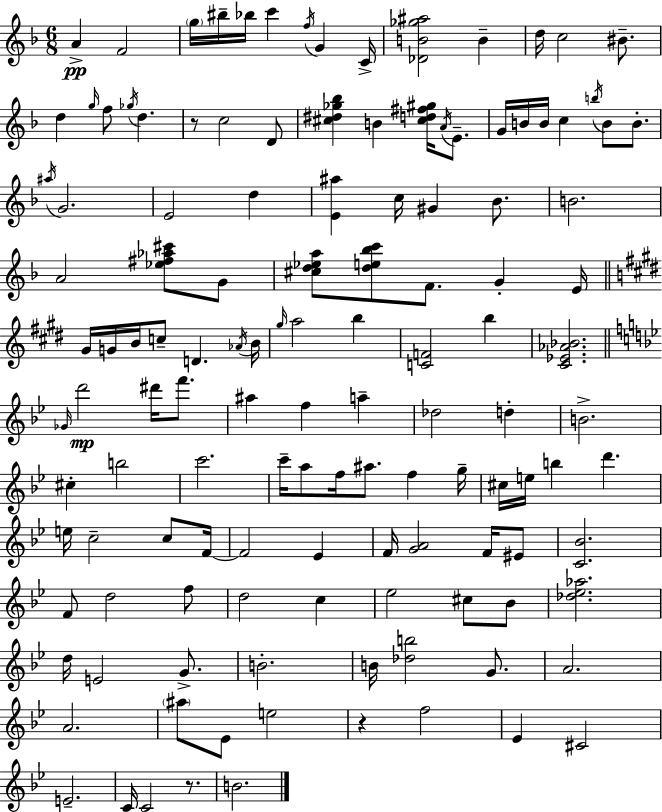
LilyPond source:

{
  \clef treble
  \numericTimeSignature
  \time 6/8
  \key d \minor
  a'4->\pp f'2 | \parenthesize g''16 bis''16-- bes''16 c'''4 \acciaccatura { f''16 } g'4 c'16-> | <des' b' ges'' ais''>2 b'4-- | d''16 c''2 bis'8.-- | \break d''4 \grace { g''16 } f''8 \acciaccatura { ges''16 } d''4. | r8 c''2 d'8 | <cis'' dis'' ges'' bes''>4 b'4 <cis'' d'' fis'' gis''>16 \acciaccatura { a'16 } e'8.-- | g'16 b'16 b'16 c''4 \acciaccatura { b''16 } b'8 b'8.-. | \break \acciaccatura { ais''16 } g'2. | e'2 d''4 | <e' ais''>4 c''16 gis'4 bes'8. | b'2. | \break a'2 <ees'' fis'' aes'' cis'''>8 g'8 | <cis'' d'' ees'' a''>8 <d'' e'' bes'' c'''>8 f'8. g'4-. e'16 | \bar "||" \break \key e \major gis'16 g'16 b'16 c''8-- d'4. \acciaccatura { aes'16 } b'16 | \grace { gis''16 } a''2 b''4 | <c' f'>2 b''4 | <cis' ees' aes' bes'>2. | \break \bar "||" \break \key bes \major \grace { ges'16 }\mp d'''2 dis'''16 f'''8. | ais''4 f''4 a''4-- | des''2 d''4-. | b'2.-> | \break cis''4-. b''2 | c'''2. | c'''16-- a''8 f''16 ais''8. f''4 g''16-- | cis''16 e''16 b''4 d'''4. | \break e''16 c''2-- c''8 f'16~ | f'2 ees'4 | f'16 <g' a'>2 f'16 eis'8 | <c' bes'>2. | \break f'8 d''2 f''8 | d''2 c''4 | ees''2 cis''8 bes'8 | <des'' ees'' aes''>2. | \break d''16 e'2 g'8.-> | b'2.-. | b'16 <des'' b''>2 g'8. | a'2. | \break a'2. | \parenthesize ais''8 ees'8 e''2 | r4 f''2 | ees'4 cis'2 | \break e'2.-- | c'16 c'2 r8. | b'2. | \bar "|."
}